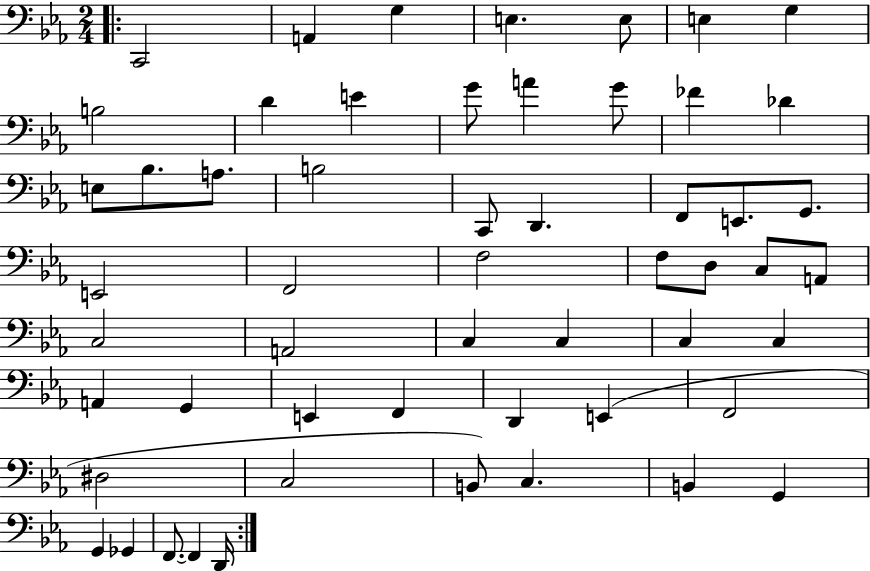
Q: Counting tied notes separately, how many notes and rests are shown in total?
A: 55